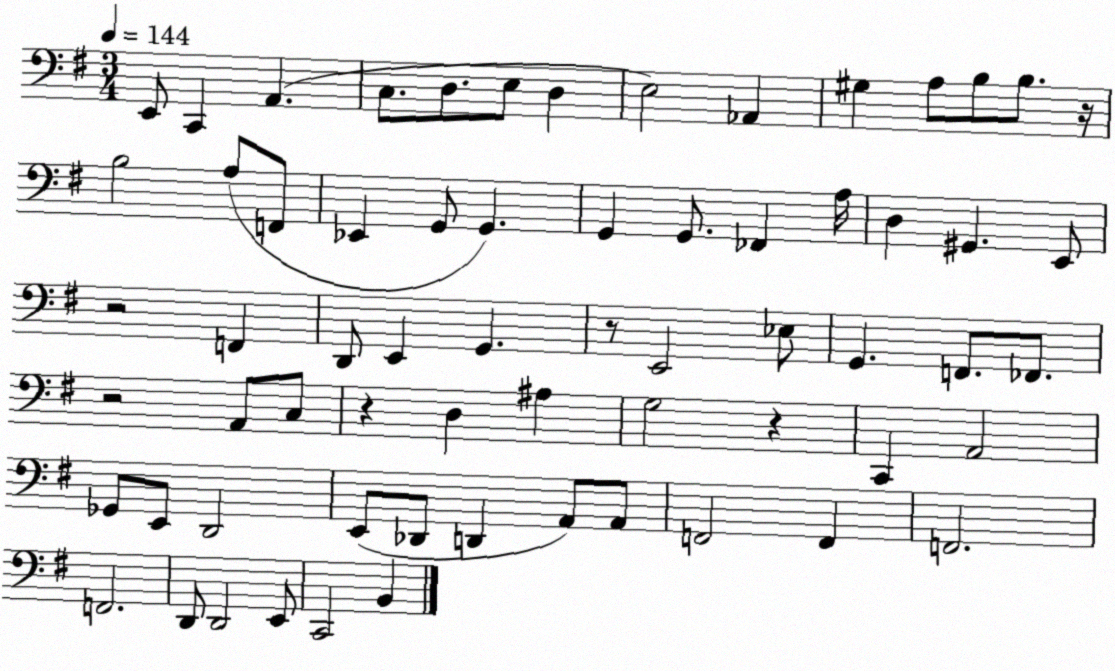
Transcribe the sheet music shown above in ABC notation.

X:1
T:
M:3/4
L:1/8
Q:1/4=144
K:G clef=bass
E,, C,,2 (A,,3 | C,3/2 D,3/2 E, D,2 | E,4) _A,,2 | ^G,2 A, B, B,3/2 z/2 |
B,4 (A, =F,, | _E,,2 G,, G,,3) | G,,2 G,,3/2 _F,,2 A,/2 | D,2 ^G,,3 E,, |
z4 =F,,2 | D,, E,,2 G,,3 | z E,,4 _E, | G,,3 =F,,3/2 _F,,3/2 |
z4 A,, C, | z2 D,2 ^A,2 | G,4 z2 | C,,2 A,,4 |
_G,, E,, D,,4 | (E,, _D,, =D,,2 A,,) A,, | =F,,4 =F,,2 | =F,,6 |
=F,,6 | D,, D,,4 E,, | C,,4 B,,2 |]